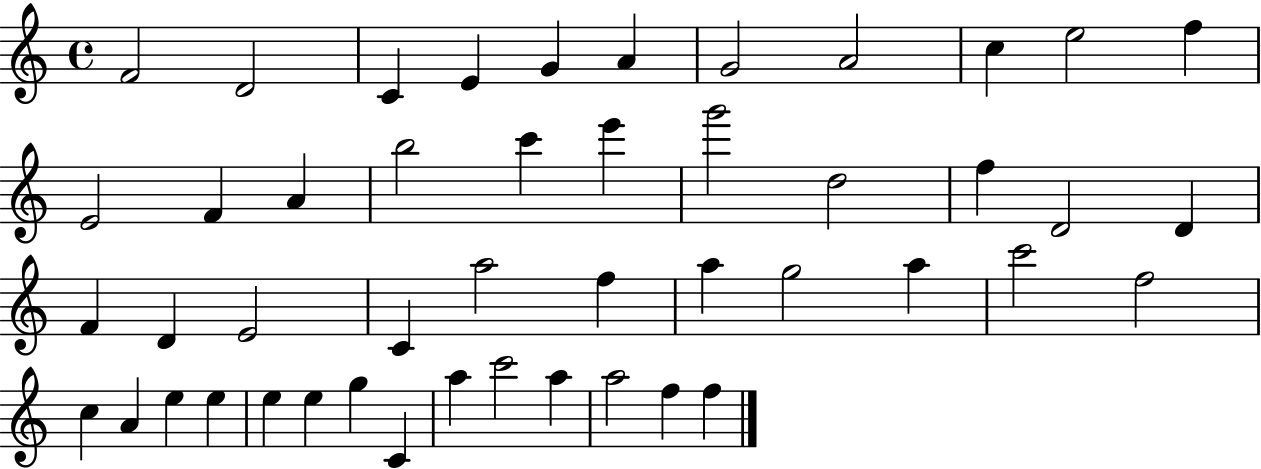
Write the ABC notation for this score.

X:1
T:
M:C
L:1/8
K:C
F4 D4 | C2 E2 G2 A2 | G4 A4 | c2 e4 f2 |
E4 F2 A2 | b4 c'2 e'2 | g'4 d4 | f2 D4 D2 |
F2 D2 E4 | C2 a4 f2 | a2 g4 a2 | c'4 f4 |
c2 A2 e2 e2 | e2 e2 g2 C2 | a2 c'4 a2 | a4 f2 f2 |]